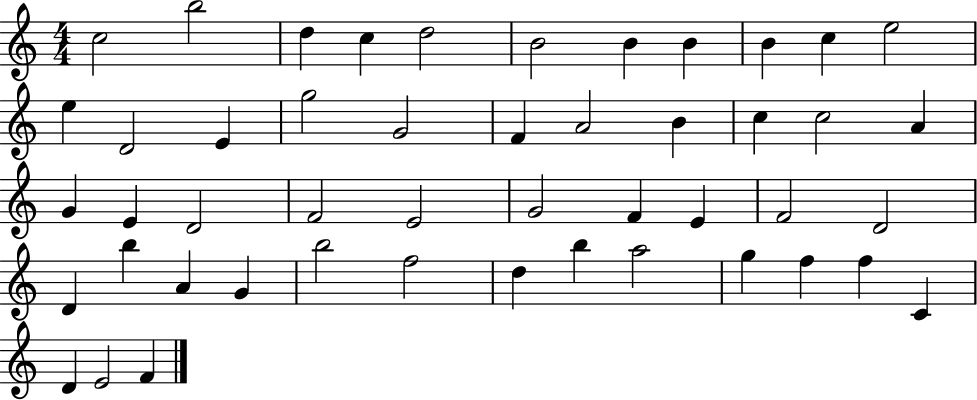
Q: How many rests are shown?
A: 0